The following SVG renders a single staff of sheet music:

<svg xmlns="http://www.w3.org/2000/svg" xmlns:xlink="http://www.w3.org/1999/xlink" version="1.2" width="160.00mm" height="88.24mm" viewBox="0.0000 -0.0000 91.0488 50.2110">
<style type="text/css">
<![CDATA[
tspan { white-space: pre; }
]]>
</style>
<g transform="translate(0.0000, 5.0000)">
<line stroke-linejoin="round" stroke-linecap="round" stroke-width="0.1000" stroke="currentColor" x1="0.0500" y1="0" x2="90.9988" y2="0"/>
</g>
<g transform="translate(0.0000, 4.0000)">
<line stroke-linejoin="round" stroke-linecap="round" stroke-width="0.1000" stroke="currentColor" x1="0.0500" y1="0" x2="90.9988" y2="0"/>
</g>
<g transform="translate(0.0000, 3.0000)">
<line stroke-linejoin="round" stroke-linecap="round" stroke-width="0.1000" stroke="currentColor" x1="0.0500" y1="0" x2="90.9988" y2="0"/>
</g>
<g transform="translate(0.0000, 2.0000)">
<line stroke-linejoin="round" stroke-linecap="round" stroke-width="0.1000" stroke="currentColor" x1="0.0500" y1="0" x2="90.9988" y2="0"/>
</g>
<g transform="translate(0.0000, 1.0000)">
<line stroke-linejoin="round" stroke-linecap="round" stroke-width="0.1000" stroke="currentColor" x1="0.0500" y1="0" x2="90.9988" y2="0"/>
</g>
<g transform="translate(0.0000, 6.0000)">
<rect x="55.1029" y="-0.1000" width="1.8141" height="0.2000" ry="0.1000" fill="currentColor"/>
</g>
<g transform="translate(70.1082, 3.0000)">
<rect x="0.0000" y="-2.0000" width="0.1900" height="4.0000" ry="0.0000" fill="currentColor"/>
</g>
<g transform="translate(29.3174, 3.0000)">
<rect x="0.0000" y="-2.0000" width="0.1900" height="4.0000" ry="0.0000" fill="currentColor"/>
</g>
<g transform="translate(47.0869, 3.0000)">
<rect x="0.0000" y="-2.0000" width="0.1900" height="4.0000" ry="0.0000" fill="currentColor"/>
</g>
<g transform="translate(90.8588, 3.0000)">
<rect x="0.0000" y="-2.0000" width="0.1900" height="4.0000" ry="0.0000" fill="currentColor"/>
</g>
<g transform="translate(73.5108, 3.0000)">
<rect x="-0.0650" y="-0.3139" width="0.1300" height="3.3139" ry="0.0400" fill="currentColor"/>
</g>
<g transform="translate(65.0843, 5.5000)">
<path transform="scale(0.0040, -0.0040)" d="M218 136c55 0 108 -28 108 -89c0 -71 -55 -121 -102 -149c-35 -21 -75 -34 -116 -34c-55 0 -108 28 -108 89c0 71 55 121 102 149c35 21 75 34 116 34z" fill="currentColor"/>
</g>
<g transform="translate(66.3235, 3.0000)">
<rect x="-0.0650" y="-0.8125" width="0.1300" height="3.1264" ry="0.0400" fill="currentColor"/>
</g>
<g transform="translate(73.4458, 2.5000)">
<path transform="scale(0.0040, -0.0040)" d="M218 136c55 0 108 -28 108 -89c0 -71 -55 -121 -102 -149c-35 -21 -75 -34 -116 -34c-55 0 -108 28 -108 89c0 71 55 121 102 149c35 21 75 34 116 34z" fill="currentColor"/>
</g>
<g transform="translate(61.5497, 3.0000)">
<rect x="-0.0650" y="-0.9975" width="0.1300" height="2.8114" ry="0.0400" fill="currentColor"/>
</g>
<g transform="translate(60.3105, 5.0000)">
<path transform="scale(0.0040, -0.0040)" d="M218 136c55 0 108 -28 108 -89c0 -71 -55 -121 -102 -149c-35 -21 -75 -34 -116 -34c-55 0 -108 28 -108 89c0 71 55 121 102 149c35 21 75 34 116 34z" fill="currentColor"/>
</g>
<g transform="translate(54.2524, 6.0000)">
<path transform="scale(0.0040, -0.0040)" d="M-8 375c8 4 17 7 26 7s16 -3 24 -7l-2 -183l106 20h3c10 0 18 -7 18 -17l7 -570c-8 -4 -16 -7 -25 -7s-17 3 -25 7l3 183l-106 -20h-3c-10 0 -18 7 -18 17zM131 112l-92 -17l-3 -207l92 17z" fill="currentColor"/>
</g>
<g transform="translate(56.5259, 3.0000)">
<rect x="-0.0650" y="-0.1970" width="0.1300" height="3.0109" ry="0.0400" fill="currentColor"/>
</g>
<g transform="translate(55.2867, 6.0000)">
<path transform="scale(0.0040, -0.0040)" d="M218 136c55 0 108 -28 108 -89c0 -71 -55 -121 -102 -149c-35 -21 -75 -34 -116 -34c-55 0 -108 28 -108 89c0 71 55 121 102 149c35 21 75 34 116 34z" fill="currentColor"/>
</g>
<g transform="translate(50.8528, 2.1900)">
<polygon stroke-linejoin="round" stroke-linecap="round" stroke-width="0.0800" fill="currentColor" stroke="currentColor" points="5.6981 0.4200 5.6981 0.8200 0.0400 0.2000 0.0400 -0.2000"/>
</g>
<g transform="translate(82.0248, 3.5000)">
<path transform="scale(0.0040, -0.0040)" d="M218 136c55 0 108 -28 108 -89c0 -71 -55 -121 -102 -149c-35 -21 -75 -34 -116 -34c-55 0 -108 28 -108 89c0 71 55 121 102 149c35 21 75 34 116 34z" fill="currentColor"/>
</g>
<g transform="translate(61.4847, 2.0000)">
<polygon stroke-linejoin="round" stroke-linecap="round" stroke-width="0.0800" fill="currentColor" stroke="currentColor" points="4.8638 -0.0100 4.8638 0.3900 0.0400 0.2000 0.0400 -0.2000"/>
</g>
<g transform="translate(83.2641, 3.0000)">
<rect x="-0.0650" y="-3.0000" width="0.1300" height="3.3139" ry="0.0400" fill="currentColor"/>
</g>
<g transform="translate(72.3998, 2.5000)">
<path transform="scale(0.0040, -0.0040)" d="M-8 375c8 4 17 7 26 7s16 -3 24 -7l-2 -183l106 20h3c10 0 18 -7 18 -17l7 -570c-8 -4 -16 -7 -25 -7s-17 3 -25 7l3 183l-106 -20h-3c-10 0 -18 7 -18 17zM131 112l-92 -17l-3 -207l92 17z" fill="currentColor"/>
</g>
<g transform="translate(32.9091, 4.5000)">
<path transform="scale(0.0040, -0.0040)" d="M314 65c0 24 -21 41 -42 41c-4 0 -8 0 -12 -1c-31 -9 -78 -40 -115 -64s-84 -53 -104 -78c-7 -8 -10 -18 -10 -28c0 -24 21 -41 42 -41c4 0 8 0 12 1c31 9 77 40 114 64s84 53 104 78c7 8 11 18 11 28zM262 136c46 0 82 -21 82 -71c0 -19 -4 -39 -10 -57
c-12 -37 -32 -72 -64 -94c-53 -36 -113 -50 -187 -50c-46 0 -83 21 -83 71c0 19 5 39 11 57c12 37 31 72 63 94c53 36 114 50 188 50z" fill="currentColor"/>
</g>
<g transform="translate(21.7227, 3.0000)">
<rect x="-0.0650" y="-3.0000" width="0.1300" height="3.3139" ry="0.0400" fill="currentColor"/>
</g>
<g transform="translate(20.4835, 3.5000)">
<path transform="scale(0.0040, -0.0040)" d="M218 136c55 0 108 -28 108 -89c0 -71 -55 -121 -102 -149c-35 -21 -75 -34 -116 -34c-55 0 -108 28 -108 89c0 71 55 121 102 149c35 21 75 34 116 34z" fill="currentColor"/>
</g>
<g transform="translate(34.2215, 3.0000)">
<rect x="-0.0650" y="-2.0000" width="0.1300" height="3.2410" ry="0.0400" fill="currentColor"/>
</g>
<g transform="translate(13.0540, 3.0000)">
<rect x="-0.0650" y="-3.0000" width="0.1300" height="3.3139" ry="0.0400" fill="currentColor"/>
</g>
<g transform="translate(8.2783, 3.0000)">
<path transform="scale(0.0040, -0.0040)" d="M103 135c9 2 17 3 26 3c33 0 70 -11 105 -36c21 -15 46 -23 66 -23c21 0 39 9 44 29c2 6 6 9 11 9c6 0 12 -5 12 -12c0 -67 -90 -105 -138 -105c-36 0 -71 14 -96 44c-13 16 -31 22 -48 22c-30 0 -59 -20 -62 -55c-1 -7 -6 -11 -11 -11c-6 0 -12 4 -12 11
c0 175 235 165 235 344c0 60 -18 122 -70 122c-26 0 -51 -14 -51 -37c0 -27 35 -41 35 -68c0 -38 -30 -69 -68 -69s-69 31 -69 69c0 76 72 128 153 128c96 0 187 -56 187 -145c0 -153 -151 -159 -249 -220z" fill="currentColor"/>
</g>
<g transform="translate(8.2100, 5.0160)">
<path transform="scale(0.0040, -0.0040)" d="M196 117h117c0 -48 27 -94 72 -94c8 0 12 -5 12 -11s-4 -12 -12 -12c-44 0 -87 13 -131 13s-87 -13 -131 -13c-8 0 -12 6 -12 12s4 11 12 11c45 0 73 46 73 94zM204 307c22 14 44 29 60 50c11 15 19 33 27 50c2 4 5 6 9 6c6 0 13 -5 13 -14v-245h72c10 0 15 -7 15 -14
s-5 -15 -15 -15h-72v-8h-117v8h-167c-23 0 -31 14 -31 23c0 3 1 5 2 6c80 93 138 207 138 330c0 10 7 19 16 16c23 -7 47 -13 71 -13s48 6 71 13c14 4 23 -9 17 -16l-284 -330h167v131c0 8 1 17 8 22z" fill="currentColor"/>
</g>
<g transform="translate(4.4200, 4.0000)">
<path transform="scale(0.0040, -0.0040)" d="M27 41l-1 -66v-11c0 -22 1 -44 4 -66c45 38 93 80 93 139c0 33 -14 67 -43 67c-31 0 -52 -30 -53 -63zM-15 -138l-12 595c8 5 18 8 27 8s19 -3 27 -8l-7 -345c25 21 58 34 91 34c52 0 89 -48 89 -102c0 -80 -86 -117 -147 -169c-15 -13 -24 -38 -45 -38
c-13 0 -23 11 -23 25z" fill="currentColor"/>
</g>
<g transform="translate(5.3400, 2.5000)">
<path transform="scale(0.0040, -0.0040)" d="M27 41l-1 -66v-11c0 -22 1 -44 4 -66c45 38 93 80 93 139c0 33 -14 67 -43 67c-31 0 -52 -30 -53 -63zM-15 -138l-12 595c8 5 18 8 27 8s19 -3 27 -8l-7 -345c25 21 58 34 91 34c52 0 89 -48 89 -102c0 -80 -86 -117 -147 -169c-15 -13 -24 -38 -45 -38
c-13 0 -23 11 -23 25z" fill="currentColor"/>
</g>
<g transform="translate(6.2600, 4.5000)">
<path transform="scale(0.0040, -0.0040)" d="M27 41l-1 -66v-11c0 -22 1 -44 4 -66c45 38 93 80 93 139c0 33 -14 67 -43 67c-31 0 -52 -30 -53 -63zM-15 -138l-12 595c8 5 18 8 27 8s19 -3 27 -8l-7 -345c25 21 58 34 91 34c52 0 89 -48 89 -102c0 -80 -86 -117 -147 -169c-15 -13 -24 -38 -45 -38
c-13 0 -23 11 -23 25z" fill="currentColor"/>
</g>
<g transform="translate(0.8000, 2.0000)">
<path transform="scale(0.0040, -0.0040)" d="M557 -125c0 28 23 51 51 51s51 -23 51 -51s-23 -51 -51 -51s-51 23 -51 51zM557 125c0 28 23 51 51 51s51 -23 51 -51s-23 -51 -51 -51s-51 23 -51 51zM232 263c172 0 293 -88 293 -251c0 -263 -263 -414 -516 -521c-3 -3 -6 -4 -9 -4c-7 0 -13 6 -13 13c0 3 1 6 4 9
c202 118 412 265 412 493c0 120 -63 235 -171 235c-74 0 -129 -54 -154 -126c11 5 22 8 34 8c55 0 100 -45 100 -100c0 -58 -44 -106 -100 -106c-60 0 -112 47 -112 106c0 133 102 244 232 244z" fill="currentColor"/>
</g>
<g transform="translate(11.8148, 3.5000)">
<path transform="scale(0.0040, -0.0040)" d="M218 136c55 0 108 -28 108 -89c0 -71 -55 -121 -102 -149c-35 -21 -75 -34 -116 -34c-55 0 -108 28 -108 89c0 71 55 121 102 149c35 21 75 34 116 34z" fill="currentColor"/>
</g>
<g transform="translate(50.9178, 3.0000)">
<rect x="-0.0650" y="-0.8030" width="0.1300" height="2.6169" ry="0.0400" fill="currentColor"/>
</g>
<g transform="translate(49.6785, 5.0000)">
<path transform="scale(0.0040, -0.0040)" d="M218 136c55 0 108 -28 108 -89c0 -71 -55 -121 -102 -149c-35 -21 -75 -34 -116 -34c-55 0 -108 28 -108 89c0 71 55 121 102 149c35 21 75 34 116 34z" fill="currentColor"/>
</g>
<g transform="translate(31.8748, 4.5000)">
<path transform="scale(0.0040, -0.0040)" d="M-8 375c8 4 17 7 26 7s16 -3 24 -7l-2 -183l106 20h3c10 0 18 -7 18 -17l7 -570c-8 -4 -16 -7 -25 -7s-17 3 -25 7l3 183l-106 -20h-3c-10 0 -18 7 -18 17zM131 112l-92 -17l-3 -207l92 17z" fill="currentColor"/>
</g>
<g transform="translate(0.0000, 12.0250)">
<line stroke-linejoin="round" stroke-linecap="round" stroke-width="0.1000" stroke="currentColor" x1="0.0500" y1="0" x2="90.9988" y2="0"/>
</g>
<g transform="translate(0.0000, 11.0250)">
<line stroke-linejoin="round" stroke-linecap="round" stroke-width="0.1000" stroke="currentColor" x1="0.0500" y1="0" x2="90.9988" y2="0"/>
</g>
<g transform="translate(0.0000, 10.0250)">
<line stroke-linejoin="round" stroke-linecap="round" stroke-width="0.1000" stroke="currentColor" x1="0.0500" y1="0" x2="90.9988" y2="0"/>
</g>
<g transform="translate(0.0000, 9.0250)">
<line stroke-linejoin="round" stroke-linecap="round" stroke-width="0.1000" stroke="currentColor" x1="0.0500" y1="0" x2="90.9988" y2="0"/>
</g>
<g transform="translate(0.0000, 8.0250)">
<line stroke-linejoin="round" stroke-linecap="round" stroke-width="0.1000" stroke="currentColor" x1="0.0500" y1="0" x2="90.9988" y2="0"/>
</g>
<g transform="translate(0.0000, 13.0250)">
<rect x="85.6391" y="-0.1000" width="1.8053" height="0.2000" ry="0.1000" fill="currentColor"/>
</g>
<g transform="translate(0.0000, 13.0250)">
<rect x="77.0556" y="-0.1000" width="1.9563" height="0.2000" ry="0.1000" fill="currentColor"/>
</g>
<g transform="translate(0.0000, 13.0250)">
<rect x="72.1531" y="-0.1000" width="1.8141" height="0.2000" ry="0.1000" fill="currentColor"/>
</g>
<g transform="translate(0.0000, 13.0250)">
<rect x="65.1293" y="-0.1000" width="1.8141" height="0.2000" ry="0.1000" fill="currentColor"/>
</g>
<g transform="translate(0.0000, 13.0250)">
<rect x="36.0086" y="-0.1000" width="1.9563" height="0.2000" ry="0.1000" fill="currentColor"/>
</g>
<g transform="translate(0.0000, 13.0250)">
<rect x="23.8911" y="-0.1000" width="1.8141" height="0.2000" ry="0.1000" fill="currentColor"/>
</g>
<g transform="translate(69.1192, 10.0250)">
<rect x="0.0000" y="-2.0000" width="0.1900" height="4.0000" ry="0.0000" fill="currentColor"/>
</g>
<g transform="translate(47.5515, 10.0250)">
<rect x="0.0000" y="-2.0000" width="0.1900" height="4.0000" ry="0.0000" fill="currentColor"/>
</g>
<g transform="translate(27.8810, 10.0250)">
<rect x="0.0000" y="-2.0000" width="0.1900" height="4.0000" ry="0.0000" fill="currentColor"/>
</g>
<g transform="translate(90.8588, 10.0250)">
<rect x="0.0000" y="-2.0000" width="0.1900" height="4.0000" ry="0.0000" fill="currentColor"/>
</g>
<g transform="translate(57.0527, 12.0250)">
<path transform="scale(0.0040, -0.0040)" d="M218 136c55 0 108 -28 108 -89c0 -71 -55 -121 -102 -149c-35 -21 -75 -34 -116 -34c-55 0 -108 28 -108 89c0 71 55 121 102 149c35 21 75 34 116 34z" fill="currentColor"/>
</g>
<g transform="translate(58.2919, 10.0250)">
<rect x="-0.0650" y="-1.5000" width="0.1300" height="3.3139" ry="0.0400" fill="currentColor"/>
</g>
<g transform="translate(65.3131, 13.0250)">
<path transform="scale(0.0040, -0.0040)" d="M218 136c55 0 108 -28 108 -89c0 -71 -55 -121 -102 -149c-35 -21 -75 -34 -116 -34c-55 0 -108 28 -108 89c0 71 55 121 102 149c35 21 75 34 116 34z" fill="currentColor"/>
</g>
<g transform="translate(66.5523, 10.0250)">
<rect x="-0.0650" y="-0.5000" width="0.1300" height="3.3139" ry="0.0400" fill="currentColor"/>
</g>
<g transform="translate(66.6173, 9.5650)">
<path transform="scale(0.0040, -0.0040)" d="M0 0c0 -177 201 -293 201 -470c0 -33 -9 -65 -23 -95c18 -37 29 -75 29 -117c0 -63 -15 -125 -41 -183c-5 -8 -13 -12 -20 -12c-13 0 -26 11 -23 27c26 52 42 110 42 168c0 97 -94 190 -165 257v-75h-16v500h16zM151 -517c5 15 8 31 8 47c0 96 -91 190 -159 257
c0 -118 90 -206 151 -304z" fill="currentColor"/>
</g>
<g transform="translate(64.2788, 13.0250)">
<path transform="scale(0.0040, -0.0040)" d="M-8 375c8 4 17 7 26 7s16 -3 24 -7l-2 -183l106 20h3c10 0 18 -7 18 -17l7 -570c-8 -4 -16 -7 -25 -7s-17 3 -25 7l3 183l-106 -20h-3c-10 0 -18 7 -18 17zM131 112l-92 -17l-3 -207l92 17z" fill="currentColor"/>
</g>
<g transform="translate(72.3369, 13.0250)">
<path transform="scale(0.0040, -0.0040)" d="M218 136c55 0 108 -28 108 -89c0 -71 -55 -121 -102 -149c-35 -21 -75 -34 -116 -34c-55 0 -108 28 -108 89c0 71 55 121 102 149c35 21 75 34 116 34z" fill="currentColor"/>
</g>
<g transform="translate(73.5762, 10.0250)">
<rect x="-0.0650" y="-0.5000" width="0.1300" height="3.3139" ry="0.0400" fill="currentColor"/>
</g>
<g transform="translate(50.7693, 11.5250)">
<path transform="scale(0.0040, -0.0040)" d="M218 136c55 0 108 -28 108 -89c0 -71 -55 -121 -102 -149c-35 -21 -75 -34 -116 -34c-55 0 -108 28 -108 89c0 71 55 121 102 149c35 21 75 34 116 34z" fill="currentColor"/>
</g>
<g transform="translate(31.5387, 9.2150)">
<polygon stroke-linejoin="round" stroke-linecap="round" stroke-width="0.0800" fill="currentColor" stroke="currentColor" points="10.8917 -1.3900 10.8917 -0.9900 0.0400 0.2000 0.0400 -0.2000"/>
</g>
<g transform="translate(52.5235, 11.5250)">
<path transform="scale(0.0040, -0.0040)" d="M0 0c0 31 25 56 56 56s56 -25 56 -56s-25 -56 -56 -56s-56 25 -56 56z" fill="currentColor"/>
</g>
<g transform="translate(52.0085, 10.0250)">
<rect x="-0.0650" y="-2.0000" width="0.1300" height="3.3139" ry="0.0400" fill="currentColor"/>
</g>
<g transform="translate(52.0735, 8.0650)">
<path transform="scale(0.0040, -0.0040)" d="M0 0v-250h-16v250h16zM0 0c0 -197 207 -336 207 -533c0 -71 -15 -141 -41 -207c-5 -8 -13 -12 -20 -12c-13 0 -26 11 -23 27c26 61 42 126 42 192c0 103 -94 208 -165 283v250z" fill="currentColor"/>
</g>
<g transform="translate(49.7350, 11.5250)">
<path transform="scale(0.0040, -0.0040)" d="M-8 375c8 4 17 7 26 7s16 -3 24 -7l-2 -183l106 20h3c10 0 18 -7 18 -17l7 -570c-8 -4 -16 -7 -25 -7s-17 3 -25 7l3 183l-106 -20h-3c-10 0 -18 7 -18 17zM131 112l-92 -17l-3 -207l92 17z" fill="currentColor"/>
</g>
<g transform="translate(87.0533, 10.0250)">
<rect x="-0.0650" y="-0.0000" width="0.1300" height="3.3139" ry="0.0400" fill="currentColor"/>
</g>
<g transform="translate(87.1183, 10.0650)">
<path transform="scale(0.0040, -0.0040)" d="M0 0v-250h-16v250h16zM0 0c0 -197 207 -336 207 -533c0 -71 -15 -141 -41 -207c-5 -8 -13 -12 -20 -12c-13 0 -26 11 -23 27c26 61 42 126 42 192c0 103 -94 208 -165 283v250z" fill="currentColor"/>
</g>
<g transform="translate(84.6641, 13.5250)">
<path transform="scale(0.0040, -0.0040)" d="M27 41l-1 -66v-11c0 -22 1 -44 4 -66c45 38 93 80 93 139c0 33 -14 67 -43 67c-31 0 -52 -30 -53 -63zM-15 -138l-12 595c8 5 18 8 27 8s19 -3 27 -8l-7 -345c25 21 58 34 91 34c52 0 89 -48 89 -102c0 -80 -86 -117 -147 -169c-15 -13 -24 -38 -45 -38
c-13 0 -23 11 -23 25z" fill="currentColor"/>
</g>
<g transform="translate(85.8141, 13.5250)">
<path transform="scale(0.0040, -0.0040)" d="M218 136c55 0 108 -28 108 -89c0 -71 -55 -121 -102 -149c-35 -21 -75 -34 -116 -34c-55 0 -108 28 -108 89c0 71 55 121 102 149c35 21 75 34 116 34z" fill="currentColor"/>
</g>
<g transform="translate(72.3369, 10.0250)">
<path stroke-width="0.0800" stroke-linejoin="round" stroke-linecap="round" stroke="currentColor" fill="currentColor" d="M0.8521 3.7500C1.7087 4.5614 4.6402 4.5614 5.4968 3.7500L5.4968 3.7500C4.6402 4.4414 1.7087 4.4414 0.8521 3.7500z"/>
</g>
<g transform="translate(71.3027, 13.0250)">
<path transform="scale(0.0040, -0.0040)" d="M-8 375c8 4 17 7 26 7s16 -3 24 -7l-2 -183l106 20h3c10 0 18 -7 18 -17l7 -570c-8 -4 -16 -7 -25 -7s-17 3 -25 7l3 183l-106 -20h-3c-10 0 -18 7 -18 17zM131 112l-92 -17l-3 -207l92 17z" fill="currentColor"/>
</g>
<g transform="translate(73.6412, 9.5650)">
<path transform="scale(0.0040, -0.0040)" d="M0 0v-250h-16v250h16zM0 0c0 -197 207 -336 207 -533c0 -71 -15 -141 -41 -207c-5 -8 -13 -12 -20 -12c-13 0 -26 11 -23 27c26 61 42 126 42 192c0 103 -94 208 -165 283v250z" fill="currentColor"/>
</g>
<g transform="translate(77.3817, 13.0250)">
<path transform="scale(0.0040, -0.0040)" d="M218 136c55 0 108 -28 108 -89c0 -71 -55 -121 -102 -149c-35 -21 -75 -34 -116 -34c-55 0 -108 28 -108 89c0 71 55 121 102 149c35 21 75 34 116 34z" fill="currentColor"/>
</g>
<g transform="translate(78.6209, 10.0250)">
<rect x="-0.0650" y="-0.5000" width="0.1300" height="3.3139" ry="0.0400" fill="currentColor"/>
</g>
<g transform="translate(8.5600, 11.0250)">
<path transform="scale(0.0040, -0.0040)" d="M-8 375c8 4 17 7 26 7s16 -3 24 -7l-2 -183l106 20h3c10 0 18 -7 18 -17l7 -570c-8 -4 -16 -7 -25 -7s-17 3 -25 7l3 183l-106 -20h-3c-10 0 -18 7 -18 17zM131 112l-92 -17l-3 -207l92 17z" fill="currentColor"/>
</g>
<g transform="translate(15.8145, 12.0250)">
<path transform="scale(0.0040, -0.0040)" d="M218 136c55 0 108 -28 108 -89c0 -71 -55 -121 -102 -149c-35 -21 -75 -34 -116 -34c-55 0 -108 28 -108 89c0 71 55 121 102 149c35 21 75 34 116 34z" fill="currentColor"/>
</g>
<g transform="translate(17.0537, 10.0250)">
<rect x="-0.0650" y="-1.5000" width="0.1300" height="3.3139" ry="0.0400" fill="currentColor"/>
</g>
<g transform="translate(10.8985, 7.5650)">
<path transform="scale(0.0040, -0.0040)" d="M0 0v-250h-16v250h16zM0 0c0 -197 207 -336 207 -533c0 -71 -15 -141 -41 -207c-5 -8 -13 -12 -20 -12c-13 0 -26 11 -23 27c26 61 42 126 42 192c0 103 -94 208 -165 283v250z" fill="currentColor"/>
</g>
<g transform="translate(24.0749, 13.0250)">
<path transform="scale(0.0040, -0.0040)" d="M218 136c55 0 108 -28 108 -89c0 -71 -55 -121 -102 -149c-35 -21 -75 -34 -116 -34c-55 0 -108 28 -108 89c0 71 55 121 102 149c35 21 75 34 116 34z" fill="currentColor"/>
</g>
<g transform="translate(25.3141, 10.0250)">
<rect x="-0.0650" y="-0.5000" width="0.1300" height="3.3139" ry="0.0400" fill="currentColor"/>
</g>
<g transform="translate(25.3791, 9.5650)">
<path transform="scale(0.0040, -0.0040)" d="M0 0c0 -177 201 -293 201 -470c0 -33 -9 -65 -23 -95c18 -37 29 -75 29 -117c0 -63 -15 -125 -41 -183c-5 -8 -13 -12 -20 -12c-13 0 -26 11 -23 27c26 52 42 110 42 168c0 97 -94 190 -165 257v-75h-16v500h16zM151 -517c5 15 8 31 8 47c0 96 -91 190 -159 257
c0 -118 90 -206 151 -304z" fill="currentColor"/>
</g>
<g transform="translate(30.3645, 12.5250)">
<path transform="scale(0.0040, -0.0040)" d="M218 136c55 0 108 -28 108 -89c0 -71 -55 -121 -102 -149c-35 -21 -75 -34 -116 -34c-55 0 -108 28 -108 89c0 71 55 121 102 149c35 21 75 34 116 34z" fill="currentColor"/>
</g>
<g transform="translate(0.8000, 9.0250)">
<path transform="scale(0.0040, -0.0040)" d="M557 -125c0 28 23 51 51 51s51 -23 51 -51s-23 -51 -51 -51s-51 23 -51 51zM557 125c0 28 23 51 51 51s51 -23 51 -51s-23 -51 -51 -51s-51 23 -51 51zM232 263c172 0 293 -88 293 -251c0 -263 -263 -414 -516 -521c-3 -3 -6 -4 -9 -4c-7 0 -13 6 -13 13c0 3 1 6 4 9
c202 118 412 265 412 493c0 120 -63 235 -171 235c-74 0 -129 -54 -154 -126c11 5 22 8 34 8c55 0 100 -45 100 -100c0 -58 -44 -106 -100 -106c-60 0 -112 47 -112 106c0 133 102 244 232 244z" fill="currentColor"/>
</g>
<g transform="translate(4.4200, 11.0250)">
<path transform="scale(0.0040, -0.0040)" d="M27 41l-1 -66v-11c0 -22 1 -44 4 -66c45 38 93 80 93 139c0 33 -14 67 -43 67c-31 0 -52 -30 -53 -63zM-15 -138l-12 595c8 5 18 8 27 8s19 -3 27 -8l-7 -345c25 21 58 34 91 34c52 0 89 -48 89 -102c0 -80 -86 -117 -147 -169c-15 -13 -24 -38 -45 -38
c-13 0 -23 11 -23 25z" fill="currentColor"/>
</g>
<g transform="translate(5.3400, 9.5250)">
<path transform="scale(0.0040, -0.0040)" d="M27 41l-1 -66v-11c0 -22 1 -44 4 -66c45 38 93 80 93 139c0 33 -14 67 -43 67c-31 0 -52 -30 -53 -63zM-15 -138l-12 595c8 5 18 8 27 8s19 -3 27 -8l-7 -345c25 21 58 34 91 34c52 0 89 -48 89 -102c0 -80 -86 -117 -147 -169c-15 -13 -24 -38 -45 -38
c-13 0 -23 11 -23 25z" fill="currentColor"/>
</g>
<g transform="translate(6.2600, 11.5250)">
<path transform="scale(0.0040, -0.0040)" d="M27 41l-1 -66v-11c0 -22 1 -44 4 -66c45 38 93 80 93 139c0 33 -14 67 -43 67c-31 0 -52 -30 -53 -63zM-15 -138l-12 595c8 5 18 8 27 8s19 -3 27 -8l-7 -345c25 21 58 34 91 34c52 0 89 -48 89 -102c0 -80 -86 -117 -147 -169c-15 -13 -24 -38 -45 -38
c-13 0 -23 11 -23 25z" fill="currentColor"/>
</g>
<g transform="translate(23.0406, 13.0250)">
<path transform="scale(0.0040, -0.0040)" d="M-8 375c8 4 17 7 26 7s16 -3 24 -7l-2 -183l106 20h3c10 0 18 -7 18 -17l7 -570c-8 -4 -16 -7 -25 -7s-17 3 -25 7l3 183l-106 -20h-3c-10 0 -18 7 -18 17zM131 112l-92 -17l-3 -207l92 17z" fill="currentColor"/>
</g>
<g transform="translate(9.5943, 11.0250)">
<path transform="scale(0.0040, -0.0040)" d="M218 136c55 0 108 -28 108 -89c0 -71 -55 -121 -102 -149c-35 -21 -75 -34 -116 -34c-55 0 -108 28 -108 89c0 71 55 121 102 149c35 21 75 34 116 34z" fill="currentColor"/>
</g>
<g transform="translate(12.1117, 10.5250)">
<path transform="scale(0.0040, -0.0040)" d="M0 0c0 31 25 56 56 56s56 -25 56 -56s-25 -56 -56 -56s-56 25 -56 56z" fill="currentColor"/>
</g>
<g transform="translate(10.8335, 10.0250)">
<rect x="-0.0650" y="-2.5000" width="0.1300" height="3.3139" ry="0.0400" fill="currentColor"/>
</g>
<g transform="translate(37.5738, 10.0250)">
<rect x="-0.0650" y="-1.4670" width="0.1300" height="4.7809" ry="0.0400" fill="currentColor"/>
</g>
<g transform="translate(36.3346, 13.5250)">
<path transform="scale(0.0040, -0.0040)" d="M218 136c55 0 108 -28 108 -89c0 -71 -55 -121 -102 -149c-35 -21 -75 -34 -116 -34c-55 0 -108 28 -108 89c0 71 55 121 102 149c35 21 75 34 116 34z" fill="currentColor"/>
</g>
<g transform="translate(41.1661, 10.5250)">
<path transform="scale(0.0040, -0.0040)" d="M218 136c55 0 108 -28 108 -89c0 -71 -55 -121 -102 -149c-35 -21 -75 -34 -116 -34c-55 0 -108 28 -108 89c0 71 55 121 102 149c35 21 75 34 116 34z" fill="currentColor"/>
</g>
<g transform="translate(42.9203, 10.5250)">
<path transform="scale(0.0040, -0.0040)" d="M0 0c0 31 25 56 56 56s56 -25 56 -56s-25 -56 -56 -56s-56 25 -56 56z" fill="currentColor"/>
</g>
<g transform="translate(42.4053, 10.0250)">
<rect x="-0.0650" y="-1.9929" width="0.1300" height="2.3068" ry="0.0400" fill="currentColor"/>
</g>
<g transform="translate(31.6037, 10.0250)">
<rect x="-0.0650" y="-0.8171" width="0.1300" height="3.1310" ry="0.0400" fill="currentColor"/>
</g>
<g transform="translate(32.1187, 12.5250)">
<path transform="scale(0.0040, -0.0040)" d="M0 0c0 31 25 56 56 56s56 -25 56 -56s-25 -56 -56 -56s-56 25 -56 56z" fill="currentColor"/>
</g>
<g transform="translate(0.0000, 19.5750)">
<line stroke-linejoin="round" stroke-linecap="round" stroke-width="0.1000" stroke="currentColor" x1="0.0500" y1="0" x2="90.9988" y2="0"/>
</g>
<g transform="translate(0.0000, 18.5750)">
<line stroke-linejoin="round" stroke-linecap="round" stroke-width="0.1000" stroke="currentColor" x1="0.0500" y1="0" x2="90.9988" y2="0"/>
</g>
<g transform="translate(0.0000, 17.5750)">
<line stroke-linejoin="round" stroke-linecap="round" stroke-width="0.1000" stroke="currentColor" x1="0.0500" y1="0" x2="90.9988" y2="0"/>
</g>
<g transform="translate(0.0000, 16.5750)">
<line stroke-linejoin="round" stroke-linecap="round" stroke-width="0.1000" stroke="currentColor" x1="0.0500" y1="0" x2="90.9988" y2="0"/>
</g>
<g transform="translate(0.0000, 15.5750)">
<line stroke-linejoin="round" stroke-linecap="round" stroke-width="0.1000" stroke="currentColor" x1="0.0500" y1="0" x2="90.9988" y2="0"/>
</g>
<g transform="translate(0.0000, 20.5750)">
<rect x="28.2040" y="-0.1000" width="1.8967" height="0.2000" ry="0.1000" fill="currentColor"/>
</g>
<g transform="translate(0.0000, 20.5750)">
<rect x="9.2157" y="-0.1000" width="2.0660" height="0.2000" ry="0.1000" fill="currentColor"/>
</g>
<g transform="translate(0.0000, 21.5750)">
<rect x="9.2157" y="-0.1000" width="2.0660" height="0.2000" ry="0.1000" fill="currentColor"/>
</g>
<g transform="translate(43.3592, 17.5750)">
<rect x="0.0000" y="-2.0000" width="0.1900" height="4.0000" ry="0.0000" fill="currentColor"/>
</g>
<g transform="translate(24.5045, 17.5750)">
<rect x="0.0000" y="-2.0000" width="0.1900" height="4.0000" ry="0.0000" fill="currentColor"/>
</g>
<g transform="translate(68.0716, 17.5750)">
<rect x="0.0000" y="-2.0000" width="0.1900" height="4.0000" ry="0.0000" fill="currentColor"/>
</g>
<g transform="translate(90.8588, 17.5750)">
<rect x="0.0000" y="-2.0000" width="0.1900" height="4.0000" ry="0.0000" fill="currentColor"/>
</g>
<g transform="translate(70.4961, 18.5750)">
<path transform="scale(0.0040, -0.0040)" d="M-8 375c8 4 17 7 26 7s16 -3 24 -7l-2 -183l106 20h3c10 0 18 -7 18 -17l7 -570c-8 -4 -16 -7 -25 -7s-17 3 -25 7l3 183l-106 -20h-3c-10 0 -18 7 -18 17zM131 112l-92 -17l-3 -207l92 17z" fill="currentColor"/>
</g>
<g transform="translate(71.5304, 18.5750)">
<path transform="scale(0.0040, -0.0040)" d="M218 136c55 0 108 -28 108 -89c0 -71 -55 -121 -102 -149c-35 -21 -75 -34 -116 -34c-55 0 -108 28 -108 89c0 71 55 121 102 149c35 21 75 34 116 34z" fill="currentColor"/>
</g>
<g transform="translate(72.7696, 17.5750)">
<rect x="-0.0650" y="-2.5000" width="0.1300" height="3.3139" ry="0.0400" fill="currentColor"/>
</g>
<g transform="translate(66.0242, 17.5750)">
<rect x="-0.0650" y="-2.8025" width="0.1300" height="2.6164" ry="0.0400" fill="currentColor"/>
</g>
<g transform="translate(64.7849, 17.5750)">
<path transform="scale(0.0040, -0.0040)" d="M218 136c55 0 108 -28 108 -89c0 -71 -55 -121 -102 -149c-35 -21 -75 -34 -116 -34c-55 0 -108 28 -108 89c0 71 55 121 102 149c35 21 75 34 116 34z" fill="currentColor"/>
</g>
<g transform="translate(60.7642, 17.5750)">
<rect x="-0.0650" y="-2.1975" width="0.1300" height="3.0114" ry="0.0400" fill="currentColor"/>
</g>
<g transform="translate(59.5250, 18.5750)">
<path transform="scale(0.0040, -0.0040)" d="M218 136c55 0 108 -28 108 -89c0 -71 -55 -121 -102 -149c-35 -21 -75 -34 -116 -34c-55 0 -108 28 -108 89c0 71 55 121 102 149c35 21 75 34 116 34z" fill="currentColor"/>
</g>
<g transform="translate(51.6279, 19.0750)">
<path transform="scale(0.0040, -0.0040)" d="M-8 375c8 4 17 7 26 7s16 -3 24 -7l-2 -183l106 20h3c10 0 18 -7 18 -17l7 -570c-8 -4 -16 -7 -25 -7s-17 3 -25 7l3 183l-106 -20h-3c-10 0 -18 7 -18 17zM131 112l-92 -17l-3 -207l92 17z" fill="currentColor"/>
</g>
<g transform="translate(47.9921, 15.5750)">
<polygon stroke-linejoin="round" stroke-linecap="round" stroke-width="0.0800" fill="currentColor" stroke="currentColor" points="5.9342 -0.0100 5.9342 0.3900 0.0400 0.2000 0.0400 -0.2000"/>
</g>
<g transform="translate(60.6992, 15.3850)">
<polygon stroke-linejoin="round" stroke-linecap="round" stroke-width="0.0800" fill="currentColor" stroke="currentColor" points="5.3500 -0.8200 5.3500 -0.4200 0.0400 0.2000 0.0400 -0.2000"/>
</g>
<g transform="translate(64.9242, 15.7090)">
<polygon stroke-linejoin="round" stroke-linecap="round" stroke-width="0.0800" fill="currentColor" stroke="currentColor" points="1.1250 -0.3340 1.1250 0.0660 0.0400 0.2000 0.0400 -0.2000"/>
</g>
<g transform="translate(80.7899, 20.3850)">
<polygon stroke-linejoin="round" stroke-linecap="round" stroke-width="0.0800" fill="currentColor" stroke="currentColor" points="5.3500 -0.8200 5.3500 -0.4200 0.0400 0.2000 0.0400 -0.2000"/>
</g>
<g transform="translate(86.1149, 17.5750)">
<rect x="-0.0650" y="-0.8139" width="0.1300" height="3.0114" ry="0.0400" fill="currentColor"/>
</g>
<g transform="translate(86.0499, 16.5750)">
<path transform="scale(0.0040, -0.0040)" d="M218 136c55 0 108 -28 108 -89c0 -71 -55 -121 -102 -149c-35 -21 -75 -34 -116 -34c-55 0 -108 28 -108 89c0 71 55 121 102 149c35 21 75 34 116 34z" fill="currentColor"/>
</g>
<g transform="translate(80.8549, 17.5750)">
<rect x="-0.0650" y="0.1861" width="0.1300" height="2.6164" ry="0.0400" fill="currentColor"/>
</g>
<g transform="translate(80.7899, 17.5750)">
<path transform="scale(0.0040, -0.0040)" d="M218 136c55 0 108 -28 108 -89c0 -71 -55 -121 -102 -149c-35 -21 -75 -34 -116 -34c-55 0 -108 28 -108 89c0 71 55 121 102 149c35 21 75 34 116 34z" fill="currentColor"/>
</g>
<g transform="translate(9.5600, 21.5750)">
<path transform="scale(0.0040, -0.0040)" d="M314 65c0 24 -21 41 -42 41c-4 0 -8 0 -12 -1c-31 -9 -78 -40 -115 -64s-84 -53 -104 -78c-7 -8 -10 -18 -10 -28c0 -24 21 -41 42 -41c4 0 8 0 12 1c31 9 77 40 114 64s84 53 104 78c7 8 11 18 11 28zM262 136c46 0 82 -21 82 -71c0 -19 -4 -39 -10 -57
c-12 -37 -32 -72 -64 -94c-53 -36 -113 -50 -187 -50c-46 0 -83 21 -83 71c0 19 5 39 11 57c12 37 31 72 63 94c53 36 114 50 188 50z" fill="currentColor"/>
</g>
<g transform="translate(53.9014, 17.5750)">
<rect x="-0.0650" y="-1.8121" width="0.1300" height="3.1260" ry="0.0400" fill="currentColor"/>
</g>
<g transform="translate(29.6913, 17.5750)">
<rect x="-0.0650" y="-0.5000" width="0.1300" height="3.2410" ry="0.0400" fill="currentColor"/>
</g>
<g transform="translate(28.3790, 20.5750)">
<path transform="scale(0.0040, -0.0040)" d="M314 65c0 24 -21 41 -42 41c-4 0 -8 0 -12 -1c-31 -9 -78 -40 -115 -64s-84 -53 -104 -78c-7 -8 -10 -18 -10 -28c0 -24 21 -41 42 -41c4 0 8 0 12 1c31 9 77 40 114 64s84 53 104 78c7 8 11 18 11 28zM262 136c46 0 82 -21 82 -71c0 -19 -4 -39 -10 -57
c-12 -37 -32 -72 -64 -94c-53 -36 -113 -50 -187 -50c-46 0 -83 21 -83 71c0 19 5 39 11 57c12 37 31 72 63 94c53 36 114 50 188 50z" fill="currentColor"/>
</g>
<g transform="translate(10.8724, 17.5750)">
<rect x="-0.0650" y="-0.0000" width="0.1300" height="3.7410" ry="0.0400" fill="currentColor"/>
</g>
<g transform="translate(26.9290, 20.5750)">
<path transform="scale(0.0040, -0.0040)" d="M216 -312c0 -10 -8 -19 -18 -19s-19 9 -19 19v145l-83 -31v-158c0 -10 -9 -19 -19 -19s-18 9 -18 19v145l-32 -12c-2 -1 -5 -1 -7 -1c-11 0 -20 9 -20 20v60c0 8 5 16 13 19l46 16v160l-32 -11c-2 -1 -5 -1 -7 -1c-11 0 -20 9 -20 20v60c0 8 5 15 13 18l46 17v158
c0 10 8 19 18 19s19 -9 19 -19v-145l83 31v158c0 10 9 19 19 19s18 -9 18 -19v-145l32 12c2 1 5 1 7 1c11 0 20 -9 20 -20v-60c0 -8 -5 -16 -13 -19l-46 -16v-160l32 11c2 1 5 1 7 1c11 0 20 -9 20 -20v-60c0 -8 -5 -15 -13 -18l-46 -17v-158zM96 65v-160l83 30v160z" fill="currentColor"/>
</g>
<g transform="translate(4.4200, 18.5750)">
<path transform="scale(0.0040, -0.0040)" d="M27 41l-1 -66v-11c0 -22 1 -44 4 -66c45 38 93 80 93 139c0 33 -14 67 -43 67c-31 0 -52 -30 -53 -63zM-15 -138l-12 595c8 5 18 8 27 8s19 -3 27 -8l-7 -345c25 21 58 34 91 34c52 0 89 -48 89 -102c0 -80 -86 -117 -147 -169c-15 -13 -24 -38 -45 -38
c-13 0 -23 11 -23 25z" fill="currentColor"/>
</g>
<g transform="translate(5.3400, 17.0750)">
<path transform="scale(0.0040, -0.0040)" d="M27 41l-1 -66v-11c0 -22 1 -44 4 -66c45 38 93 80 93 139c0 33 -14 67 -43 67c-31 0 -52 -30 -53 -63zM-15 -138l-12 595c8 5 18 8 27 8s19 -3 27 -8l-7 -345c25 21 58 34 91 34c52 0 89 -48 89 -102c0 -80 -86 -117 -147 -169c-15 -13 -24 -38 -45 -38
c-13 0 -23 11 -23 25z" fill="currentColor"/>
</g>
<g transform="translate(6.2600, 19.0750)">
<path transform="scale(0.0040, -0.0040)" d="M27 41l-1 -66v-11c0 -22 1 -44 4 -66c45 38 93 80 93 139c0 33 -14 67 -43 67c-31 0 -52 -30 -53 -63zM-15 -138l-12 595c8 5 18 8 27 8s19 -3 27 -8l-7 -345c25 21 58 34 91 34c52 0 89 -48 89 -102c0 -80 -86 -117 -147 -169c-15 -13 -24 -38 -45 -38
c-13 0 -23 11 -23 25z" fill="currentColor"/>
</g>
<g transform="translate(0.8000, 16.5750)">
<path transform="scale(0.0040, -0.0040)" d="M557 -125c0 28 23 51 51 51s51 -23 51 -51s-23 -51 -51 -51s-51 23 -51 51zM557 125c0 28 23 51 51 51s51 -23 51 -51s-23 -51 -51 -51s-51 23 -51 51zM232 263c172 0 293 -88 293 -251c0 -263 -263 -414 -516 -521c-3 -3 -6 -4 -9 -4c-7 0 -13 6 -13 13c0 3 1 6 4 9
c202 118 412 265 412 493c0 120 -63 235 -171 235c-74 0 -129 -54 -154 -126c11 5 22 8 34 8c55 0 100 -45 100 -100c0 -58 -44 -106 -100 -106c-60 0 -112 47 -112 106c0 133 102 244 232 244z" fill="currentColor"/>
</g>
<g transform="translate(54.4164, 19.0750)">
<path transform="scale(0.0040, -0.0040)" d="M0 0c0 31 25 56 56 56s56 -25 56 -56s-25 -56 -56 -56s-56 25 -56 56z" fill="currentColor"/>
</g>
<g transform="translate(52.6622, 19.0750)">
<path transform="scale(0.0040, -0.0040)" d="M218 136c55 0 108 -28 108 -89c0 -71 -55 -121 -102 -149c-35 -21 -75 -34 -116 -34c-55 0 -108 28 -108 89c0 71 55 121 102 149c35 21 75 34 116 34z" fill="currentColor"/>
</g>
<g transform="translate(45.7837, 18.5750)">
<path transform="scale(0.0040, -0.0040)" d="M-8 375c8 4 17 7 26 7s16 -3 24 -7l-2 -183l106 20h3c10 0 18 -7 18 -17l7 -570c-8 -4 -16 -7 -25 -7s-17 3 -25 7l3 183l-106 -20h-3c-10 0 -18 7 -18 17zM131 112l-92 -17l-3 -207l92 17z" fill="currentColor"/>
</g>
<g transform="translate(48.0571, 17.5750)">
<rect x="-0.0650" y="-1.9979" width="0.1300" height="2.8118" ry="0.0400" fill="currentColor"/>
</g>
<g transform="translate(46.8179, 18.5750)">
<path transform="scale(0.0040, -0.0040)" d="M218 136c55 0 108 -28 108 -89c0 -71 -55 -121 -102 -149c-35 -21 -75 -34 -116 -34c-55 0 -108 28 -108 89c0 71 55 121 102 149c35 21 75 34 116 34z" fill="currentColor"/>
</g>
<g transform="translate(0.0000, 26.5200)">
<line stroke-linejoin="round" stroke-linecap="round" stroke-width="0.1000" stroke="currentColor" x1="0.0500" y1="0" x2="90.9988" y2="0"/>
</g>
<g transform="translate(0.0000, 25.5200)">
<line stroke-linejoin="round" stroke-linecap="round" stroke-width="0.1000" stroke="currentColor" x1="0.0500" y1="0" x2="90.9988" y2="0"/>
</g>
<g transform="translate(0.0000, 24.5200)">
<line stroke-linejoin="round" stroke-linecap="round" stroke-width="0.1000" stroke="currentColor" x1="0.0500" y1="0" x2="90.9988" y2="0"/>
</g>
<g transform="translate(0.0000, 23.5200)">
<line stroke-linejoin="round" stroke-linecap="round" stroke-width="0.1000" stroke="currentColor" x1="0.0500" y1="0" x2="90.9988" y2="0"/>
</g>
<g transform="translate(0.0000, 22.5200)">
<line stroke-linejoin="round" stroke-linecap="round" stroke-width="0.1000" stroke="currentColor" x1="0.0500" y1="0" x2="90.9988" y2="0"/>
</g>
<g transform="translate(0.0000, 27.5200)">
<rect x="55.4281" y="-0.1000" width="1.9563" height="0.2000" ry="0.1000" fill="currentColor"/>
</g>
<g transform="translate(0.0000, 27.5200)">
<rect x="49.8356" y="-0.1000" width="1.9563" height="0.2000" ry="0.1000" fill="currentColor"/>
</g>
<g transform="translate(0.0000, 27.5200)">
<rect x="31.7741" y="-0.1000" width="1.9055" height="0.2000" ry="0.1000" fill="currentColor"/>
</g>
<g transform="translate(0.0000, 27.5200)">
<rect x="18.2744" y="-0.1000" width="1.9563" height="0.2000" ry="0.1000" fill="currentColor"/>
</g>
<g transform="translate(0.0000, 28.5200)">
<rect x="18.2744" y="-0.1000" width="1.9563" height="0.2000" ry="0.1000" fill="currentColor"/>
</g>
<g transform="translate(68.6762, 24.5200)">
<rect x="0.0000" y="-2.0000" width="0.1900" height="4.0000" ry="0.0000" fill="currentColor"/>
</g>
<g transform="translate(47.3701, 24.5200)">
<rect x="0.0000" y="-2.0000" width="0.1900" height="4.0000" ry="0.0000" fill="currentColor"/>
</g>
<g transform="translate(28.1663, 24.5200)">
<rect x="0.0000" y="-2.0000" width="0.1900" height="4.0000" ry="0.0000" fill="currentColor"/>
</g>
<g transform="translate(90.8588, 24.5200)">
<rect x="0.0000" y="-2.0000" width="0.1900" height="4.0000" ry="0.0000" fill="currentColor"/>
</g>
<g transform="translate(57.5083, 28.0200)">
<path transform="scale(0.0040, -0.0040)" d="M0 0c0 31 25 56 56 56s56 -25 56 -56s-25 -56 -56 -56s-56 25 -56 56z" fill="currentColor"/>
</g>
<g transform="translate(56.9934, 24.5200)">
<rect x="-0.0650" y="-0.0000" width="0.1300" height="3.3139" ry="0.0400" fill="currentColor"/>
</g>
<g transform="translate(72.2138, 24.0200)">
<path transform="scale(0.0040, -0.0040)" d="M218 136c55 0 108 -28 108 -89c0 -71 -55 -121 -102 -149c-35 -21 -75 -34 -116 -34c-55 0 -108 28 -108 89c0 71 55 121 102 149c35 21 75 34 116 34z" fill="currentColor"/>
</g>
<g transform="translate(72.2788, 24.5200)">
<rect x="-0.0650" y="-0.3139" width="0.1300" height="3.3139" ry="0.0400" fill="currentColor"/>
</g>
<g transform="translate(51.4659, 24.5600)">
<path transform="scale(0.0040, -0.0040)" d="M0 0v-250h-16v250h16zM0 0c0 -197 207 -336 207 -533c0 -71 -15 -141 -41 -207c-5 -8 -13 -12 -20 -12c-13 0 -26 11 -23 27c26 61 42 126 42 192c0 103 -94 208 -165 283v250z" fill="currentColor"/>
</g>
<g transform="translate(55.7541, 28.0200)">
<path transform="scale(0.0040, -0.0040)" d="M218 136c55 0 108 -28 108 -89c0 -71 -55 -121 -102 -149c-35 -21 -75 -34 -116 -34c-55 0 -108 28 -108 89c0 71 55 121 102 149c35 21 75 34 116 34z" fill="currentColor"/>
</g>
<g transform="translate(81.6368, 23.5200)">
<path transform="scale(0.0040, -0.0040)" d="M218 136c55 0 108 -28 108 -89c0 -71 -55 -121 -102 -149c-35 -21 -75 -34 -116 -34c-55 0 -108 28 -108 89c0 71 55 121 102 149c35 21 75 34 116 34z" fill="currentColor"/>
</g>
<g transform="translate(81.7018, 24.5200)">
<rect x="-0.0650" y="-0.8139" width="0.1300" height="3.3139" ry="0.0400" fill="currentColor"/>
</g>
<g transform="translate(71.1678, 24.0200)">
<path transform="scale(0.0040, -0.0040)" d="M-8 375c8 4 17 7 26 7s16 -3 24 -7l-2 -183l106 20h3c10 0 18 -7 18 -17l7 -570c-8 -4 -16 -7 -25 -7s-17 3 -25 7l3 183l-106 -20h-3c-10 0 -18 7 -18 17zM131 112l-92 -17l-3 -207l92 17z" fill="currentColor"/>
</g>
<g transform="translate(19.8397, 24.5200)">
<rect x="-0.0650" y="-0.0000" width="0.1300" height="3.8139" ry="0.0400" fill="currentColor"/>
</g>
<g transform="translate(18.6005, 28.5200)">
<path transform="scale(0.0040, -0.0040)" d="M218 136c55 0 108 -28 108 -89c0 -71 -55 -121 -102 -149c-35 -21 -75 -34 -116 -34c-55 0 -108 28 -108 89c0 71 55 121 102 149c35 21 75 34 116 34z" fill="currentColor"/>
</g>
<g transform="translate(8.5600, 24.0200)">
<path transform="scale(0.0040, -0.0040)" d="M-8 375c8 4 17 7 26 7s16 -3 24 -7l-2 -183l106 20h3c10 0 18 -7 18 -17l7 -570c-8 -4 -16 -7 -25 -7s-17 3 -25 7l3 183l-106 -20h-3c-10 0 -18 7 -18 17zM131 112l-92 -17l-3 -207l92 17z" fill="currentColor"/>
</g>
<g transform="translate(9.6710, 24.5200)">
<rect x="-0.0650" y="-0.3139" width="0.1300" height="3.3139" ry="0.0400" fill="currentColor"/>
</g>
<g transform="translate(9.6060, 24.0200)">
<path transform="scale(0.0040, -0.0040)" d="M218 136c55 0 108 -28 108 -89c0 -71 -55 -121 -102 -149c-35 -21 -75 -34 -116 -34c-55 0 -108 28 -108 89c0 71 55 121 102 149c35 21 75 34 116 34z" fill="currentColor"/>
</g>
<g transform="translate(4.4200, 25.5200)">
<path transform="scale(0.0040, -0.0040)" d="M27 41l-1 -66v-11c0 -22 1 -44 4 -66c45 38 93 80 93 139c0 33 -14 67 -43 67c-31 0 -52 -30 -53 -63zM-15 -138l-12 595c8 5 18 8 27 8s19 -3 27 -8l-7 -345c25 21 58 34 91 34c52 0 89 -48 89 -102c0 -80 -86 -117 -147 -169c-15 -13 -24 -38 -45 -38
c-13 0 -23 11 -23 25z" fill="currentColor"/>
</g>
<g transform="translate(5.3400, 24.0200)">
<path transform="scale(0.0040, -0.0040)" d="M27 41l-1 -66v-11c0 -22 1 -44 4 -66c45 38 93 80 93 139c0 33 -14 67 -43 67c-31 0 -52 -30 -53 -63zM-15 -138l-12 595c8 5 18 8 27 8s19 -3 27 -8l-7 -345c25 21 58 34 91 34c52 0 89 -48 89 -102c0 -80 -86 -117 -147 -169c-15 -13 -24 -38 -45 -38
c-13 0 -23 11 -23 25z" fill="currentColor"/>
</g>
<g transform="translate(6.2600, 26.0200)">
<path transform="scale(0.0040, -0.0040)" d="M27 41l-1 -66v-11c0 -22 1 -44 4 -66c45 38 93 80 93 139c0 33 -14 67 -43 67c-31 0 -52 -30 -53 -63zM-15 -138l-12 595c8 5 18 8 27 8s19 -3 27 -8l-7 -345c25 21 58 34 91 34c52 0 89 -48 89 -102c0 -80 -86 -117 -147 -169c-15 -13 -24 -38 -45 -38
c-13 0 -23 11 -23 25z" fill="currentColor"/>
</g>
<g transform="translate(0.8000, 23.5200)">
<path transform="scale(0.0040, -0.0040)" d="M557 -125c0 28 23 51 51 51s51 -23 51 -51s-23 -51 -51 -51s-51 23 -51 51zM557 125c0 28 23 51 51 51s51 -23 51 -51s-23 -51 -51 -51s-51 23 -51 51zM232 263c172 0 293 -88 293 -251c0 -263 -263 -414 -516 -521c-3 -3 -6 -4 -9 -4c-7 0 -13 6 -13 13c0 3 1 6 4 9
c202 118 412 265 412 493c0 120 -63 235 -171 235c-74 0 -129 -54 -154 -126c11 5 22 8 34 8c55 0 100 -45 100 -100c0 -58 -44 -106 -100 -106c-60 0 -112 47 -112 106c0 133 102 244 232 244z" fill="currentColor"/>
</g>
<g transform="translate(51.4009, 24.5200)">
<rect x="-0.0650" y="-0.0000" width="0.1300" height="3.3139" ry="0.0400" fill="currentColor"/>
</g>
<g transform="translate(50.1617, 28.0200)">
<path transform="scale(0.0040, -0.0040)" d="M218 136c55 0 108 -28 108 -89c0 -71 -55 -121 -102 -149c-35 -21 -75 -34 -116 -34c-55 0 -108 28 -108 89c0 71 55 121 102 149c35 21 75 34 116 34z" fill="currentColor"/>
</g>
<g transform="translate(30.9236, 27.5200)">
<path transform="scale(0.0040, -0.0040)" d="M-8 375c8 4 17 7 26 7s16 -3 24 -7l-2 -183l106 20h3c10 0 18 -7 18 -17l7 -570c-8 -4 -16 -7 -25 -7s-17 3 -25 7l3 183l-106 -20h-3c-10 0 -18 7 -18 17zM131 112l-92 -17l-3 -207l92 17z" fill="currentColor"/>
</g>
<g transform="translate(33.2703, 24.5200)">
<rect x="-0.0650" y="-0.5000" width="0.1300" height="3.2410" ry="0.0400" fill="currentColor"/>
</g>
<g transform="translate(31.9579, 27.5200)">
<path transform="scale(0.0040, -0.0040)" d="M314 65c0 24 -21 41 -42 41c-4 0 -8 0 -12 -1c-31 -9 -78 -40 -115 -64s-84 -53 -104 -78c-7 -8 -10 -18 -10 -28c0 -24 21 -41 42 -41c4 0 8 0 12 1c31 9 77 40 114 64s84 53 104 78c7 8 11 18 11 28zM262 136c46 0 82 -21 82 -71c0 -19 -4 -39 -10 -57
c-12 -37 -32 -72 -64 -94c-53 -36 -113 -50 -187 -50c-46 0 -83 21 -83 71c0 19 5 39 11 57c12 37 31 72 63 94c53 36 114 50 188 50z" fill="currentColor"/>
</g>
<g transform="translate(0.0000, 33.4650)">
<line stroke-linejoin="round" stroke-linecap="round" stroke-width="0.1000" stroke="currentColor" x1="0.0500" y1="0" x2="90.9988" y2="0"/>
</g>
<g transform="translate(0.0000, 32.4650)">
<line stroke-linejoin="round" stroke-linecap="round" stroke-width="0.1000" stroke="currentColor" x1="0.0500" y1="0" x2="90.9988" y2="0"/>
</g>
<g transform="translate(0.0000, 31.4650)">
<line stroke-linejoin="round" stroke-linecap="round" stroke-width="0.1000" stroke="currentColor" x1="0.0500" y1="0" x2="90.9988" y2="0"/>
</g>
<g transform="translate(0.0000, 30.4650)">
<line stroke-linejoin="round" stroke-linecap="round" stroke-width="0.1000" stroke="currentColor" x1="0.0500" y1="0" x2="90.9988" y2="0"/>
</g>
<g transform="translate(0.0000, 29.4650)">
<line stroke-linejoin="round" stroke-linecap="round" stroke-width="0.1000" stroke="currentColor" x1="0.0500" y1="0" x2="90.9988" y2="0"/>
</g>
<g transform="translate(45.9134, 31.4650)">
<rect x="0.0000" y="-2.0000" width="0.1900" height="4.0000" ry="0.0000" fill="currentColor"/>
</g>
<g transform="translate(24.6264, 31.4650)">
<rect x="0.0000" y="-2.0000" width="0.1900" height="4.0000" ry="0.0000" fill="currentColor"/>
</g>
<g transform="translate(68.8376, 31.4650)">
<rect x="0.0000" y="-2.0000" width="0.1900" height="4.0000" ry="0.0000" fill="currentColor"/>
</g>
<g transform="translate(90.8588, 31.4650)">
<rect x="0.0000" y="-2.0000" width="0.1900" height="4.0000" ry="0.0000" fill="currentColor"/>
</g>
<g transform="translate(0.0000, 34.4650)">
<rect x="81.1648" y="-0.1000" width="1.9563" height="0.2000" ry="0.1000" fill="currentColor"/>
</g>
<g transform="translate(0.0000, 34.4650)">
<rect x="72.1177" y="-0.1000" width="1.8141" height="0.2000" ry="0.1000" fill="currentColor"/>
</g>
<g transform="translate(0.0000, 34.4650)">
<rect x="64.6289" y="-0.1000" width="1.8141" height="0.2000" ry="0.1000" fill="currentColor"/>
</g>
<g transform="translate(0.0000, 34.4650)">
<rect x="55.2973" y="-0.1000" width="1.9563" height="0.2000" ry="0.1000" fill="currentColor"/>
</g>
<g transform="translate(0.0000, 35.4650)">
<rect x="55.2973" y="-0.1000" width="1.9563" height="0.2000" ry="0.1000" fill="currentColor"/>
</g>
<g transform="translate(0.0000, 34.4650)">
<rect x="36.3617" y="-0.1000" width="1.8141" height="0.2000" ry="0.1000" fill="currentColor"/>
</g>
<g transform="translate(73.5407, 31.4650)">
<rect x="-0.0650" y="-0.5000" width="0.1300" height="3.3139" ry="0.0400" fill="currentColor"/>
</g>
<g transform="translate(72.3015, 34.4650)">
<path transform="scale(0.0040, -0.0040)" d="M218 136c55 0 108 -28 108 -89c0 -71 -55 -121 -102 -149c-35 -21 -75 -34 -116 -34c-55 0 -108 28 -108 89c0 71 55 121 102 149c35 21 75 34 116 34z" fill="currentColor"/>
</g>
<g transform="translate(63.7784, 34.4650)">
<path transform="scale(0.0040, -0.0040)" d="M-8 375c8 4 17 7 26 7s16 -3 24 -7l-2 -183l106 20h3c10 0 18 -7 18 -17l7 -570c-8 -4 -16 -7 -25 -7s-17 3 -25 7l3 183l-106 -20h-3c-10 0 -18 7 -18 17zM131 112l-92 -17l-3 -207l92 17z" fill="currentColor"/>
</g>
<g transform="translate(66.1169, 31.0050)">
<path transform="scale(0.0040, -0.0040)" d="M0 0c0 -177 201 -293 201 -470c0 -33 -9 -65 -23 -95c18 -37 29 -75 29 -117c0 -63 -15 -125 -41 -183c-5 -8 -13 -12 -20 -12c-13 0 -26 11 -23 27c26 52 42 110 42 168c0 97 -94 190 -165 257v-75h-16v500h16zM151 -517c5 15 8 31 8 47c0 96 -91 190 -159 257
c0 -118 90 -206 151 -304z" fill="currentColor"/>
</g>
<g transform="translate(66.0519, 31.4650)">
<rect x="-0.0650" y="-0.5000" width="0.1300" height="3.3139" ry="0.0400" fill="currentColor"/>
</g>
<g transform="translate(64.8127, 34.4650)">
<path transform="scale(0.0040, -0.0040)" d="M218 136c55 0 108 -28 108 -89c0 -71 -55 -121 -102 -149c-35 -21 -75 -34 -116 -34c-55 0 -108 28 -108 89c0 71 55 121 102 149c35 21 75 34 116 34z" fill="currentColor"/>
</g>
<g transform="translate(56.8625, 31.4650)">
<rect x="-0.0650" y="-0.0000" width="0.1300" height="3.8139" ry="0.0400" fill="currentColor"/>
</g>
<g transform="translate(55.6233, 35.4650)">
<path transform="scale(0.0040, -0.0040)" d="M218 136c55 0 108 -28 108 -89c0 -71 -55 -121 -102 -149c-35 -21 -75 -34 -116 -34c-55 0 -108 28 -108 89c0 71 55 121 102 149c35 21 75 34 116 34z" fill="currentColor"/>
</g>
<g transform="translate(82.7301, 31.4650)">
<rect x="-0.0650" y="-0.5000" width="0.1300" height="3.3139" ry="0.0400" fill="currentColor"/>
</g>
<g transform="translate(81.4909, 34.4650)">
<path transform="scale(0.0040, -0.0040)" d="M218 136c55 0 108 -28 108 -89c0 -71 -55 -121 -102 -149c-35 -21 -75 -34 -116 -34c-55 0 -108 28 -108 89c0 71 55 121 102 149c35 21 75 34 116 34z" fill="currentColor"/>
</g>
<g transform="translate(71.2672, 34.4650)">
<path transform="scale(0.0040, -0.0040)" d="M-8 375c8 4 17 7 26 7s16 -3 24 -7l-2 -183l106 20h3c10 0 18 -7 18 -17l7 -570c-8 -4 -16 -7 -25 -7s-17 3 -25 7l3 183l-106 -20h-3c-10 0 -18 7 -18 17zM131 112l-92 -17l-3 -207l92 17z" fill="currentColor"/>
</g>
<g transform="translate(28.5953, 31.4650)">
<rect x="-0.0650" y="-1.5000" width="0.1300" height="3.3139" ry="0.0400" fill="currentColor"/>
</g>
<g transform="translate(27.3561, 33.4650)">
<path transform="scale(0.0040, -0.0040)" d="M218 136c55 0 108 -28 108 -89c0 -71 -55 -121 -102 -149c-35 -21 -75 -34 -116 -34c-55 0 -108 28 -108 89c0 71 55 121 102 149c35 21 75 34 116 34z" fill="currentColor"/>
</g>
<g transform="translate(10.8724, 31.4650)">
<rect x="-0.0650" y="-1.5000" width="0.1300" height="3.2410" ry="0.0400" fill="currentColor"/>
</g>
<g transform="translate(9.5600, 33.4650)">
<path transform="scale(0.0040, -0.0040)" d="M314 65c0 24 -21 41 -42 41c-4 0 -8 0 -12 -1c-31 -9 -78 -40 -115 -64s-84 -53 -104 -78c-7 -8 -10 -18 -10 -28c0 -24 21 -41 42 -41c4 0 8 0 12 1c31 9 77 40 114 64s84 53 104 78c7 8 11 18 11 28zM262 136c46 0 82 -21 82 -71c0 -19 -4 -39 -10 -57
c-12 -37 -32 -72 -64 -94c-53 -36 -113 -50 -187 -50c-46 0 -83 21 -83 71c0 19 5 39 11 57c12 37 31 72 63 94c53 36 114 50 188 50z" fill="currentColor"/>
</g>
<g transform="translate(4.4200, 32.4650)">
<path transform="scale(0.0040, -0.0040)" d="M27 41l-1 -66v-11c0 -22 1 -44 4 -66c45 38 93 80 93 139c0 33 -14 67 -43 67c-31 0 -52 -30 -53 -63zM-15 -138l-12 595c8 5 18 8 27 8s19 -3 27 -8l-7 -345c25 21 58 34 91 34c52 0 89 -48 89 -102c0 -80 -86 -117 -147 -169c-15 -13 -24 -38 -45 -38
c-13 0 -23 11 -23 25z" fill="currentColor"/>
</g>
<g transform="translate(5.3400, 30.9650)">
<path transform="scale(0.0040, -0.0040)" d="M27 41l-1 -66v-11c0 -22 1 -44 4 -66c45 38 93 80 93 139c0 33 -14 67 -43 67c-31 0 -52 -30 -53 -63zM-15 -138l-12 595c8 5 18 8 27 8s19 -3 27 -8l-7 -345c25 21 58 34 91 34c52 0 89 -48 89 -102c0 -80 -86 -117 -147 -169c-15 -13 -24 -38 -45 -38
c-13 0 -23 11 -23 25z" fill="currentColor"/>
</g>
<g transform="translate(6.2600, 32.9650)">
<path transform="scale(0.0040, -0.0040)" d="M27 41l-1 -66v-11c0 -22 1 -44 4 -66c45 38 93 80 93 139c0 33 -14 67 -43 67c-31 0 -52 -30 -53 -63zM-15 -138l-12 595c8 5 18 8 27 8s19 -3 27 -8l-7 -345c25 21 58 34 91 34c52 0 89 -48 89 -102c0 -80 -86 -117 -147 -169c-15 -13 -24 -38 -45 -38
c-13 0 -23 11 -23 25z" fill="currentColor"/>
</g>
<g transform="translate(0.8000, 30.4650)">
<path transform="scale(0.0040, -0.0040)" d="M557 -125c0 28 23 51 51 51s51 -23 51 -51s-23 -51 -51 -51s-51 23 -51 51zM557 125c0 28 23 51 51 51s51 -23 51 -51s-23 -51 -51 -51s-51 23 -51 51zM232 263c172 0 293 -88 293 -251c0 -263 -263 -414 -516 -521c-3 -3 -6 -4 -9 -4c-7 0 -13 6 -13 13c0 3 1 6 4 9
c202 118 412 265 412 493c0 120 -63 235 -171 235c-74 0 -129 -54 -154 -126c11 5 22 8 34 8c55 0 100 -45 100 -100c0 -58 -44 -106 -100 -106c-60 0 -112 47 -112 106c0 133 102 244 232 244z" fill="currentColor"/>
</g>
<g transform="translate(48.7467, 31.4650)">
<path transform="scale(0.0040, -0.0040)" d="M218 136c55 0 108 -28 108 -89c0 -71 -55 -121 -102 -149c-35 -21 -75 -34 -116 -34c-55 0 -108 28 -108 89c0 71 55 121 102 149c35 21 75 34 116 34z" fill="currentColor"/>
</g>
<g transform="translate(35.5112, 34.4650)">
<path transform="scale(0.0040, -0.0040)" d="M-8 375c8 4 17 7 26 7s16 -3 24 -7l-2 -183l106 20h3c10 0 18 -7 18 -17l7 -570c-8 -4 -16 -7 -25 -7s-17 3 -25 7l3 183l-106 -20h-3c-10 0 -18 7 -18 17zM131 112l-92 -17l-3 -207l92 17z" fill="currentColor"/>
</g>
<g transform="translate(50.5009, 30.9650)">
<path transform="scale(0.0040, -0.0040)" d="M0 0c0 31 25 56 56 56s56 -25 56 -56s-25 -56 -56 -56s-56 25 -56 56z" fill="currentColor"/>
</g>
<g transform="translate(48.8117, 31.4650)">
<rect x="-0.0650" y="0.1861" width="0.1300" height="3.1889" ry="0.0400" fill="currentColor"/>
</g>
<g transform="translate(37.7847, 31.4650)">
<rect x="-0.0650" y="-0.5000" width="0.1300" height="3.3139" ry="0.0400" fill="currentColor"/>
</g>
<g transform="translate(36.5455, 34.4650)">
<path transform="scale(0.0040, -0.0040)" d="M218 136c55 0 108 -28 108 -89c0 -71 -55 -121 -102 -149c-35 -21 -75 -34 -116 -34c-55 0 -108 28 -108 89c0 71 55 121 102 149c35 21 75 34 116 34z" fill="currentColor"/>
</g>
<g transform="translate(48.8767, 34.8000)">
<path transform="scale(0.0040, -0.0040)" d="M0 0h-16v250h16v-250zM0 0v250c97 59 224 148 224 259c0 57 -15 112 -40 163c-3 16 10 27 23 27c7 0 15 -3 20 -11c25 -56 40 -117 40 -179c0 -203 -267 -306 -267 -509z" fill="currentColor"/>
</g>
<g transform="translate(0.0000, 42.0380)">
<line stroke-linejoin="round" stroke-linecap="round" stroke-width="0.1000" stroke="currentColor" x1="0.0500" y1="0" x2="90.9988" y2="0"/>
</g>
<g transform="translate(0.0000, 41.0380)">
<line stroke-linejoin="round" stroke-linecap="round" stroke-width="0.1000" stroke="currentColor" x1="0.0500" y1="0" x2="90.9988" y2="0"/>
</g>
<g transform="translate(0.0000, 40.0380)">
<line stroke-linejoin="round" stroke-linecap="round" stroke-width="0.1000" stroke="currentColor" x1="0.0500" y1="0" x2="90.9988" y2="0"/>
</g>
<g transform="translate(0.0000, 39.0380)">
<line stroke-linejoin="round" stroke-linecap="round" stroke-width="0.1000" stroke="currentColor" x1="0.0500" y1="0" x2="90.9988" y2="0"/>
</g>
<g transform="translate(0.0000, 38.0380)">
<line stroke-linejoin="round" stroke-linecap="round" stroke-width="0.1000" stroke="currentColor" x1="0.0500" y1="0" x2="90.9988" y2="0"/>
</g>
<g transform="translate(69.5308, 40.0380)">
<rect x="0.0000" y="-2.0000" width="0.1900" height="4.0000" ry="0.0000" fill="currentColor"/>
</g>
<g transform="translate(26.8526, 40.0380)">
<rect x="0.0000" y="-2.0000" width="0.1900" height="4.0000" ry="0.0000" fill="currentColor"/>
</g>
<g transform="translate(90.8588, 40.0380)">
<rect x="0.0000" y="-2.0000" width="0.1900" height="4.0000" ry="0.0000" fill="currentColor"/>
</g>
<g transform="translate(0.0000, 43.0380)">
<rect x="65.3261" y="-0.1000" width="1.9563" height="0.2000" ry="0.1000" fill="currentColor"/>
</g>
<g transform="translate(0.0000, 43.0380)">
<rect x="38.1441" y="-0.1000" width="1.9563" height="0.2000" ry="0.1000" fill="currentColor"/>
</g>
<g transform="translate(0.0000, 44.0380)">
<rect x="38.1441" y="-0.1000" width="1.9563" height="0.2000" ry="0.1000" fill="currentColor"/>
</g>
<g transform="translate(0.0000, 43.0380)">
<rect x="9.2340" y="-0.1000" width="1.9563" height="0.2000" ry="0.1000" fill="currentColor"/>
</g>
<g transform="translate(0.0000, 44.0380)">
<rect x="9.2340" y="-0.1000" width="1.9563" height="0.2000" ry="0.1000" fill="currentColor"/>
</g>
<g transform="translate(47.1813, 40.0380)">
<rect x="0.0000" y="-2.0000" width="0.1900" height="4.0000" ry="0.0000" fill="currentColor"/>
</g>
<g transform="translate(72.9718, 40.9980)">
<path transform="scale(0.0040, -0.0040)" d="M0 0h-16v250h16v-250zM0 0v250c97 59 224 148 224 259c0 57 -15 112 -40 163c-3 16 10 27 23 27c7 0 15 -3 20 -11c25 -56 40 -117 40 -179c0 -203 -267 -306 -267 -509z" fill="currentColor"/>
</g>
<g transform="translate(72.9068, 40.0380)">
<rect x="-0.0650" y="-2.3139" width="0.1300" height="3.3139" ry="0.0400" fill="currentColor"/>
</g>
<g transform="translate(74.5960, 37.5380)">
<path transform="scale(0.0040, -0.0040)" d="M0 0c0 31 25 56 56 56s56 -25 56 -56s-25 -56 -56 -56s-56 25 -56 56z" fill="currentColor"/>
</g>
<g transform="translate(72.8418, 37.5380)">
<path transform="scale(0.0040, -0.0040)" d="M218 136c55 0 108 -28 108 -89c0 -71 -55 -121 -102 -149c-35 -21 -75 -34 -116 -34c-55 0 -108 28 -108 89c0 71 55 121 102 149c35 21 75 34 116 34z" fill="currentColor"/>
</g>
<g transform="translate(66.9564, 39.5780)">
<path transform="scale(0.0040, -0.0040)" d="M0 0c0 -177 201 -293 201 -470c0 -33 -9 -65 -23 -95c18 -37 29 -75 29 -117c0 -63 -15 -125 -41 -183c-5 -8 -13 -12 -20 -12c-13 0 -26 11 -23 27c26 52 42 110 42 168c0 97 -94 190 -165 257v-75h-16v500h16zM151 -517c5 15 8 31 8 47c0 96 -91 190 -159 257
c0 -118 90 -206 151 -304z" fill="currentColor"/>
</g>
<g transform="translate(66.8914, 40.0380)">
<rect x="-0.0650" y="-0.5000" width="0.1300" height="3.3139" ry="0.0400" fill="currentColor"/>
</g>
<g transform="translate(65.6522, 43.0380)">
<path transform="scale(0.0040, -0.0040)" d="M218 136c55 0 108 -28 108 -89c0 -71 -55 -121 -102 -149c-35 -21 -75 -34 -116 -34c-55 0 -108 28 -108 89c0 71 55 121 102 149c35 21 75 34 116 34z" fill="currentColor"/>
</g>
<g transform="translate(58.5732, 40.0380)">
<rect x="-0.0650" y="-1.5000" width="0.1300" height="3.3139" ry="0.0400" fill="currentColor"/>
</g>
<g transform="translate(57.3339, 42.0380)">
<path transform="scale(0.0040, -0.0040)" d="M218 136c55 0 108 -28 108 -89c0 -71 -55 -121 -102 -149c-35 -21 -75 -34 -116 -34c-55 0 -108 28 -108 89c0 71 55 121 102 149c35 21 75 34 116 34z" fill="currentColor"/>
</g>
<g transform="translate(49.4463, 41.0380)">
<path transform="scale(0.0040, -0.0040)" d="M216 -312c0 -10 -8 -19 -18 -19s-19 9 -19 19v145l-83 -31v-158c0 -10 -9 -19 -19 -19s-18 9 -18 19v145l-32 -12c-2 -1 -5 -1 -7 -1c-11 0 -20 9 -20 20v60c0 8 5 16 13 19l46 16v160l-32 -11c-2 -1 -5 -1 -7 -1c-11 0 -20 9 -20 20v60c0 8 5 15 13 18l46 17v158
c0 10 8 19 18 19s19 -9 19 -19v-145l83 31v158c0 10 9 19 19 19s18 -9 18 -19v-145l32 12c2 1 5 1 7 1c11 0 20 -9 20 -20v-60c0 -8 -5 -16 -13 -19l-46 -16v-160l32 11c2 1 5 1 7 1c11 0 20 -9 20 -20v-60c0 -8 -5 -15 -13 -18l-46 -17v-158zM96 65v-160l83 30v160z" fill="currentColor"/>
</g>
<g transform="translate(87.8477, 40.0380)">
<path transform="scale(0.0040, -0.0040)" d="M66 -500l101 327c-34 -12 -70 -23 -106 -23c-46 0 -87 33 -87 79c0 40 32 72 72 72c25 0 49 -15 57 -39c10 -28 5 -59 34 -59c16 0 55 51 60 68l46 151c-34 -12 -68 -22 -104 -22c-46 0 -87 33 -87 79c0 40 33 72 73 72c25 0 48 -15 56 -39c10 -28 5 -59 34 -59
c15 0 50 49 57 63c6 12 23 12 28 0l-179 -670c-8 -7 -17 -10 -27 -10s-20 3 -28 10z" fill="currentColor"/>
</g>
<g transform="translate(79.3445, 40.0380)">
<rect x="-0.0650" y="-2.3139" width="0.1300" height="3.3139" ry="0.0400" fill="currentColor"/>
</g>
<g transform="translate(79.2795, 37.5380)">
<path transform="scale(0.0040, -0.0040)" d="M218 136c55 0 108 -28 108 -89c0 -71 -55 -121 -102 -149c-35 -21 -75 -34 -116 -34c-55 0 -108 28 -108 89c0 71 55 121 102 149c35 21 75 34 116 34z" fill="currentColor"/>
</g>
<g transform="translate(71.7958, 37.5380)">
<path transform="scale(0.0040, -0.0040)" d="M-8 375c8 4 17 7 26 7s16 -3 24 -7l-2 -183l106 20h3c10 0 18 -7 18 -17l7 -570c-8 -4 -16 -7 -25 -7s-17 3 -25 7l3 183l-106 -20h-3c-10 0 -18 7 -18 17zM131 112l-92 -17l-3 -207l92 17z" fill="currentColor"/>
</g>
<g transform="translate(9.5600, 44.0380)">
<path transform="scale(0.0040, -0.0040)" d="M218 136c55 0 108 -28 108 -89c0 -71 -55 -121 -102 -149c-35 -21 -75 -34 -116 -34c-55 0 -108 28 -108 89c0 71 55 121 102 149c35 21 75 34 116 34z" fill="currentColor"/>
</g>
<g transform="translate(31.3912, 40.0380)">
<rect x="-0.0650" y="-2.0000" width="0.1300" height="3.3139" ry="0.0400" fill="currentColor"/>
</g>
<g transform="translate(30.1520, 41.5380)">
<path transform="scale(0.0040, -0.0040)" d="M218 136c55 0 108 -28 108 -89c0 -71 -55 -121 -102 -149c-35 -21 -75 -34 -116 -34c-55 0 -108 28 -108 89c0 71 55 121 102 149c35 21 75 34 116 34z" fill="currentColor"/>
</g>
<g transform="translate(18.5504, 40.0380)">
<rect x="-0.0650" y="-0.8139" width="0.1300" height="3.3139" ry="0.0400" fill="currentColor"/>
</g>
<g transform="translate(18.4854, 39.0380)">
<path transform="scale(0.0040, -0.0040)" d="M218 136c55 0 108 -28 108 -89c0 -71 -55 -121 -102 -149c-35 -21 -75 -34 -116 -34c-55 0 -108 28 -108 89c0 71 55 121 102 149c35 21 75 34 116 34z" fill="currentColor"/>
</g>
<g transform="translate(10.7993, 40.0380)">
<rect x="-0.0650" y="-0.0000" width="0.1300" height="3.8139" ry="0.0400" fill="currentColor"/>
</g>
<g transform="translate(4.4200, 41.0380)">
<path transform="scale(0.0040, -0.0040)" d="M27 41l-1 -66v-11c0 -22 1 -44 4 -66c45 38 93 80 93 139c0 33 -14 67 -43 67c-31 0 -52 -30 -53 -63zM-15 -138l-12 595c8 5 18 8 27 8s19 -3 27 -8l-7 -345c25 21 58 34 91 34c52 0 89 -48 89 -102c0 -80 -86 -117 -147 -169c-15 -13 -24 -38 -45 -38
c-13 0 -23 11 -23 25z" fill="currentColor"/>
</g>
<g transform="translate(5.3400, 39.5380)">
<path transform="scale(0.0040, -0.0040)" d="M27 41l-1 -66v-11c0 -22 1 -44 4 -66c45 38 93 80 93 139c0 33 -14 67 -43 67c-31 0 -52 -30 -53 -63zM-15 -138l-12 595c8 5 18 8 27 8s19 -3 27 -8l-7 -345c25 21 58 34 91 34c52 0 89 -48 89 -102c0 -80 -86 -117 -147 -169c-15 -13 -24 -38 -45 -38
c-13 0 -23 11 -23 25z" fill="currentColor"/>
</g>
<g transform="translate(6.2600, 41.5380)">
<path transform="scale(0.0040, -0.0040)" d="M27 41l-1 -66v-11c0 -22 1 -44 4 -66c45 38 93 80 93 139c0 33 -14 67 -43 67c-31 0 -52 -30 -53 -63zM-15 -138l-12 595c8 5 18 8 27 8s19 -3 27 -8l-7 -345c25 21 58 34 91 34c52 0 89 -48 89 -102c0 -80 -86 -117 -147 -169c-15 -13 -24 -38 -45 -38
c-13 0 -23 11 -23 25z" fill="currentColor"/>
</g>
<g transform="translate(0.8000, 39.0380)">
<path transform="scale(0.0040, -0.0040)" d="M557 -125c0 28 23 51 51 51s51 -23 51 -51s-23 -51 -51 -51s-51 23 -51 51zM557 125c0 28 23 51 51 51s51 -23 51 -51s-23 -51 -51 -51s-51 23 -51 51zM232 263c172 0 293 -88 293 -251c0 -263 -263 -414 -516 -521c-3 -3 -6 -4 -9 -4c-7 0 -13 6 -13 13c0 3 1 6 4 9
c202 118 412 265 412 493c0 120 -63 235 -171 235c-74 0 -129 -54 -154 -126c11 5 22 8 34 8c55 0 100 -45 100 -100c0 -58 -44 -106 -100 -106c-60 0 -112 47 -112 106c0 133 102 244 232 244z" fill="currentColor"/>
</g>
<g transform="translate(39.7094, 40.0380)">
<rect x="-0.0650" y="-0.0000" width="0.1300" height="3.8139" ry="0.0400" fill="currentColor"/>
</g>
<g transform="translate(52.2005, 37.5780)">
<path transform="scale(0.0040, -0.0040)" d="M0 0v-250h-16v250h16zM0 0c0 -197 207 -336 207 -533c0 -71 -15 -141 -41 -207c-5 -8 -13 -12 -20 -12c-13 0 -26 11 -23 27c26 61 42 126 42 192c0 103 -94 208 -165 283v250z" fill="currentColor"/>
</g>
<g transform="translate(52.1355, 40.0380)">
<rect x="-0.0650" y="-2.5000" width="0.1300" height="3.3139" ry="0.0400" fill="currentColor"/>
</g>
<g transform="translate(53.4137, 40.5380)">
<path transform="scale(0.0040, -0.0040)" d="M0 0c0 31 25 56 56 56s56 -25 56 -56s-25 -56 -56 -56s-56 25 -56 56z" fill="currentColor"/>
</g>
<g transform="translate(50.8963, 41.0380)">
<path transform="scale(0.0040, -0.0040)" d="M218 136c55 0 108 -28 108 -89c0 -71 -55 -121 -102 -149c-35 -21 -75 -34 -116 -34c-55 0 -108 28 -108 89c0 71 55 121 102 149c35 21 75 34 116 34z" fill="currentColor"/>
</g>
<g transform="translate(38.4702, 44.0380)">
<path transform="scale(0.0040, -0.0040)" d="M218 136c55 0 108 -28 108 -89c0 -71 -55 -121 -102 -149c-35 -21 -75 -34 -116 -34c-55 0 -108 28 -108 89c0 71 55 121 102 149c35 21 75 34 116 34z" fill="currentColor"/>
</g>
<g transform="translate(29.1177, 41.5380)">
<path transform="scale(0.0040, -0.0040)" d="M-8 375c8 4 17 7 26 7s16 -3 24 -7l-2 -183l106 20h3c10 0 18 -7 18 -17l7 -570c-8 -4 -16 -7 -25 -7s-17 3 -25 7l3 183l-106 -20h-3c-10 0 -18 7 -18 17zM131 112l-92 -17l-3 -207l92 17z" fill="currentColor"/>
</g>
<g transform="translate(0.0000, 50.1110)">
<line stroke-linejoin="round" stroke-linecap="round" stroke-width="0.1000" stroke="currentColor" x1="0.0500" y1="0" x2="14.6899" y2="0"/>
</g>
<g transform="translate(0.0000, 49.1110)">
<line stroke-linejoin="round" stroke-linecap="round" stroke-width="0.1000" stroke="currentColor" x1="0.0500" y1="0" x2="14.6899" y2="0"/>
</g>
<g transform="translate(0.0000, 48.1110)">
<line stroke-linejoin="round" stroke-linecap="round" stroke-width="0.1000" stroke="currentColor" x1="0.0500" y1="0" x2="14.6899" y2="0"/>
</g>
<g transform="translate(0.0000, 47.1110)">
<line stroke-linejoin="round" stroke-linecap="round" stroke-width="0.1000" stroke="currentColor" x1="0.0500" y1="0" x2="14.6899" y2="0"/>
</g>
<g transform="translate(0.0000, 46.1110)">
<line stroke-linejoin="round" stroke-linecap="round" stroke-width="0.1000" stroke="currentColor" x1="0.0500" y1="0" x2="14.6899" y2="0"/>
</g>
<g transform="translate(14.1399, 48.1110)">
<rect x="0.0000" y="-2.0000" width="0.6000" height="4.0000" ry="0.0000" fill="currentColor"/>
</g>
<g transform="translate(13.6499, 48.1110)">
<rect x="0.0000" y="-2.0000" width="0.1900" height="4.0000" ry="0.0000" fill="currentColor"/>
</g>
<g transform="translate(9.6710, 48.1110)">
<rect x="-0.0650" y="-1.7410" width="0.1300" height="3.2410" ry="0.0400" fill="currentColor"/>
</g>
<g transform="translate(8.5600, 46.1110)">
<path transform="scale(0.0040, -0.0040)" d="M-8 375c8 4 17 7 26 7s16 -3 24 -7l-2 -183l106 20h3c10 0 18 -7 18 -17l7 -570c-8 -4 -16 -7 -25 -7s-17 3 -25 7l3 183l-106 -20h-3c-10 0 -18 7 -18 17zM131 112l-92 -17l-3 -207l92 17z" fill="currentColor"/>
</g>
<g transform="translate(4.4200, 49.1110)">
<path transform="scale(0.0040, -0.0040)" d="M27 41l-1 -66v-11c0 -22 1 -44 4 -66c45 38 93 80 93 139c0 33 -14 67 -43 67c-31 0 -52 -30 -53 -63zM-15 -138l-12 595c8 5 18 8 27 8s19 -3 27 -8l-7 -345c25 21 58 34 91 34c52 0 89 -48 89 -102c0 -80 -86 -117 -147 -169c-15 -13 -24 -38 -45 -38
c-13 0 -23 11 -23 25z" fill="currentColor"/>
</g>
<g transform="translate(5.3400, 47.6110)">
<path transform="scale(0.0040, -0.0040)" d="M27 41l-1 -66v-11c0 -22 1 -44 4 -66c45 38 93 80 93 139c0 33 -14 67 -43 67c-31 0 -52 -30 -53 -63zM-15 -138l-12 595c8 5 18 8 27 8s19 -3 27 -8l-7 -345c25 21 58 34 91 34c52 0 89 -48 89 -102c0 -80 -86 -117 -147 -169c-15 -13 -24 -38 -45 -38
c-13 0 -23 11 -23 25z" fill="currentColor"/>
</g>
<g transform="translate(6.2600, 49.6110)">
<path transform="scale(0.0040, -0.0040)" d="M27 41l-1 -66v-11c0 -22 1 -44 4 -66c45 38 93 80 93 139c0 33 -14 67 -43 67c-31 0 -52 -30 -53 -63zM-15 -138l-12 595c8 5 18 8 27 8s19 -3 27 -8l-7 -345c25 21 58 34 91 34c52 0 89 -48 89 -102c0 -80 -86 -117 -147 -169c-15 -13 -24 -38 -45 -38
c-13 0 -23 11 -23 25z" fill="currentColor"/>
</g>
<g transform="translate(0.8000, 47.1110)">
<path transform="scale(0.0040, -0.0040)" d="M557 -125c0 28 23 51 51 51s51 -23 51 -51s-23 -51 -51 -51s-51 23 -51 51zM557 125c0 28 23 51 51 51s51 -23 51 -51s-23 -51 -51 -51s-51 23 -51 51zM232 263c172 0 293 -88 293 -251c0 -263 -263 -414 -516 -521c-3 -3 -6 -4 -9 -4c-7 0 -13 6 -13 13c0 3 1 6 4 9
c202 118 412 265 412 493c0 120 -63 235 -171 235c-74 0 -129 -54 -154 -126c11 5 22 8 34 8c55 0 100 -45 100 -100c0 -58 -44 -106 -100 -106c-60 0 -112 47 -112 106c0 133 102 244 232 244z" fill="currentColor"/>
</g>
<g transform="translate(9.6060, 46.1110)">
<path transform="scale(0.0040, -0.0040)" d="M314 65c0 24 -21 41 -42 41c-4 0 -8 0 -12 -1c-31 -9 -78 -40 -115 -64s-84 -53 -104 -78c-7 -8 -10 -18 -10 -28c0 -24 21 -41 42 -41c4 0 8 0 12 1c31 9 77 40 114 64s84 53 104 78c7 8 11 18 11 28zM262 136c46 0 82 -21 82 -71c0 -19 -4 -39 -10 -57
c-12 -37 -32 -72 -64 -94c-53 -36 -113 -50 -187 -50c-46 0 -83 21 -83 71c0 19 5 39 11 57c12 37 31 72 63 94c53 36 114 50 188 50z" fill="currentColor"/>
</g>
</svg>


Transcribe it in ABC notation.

X:1
T:
M:2/4
L:1/8
K:Eb clef=bass
C,2 C,2 | =A,,4 | G,, =E,, G,, F,, | =E,2 C,2 |
=B,,3/2 G,,2 =E,,/2 | F,,3/2 D,, C,3/2 | =A,,3/2 G,,2 =E,,/2 | =E,,- =E,,2 _D,, |
C,,4 | ^E,,4 | =B,, =A,,3/2 =B,, D,/2 | =B,,2 D, F, |
=E,2 C,,2 | =E,,4 | D,, D,,3 | =E,2 F,2 |
G,,4 | G,,2 =E,,2 | D,3/2 C,,2 =E,,/2 | =E,,2 =E,,2 |
C,,2 F,2 | =A,,2 C,,2 | ^B,,3/2 G,,2 E,,/2 | =B,3/2 =B,2 z/2 |
=A,4 |]